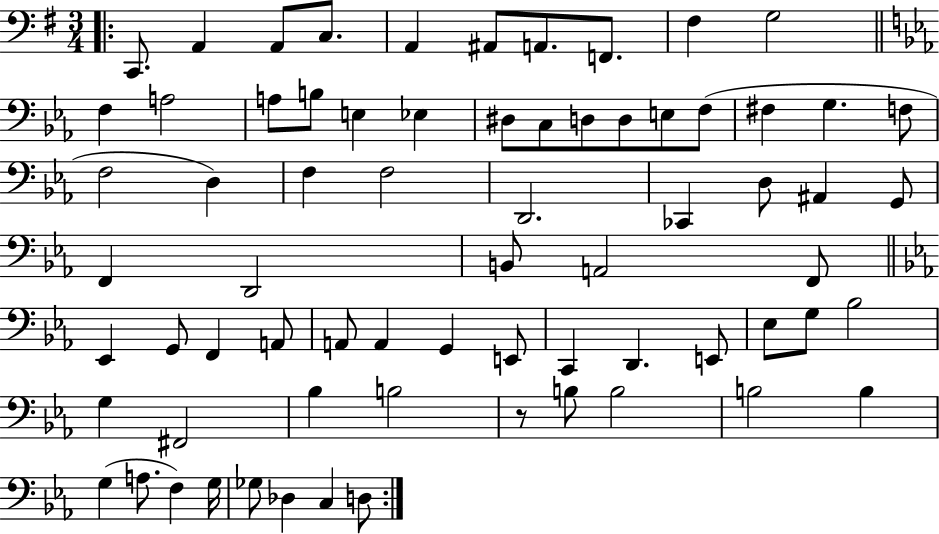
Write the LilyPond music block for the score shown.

{
  \clef bass
  \numericTimeSignature
  \time 3/4
  \key g \major
  \repeat volta 2 { \bar ".|:" c,8. a,4 a,8 c8. | a,4 ais,8 a,8. f,8. | fis4 g2 | \bar "||" \break \key ees \major f4 a2 | a8 b8 e4 ees4 | dis8 c8 d8 d8 e8 f8( | fis4 g4. f8 | \break f2 d4) | f4 f2 | d,2. | ces,4 d8 ais,4 g,8 | \break f,4 d,2 | b,8 a,2 f,8 | \bar "||" \break \key ees \major ees,4 g,8 f,4 a,8 | a,8 a,4 g,4 e,8 | c,4 d,4. e,8 | ees8 g8 bes2 | \break g4 fis,2 | bes4 b2 | r8 b8 b2 | b2 b4 | \break g4( a8. f4) g16 | ges8 des4 c4 d8 | }
}